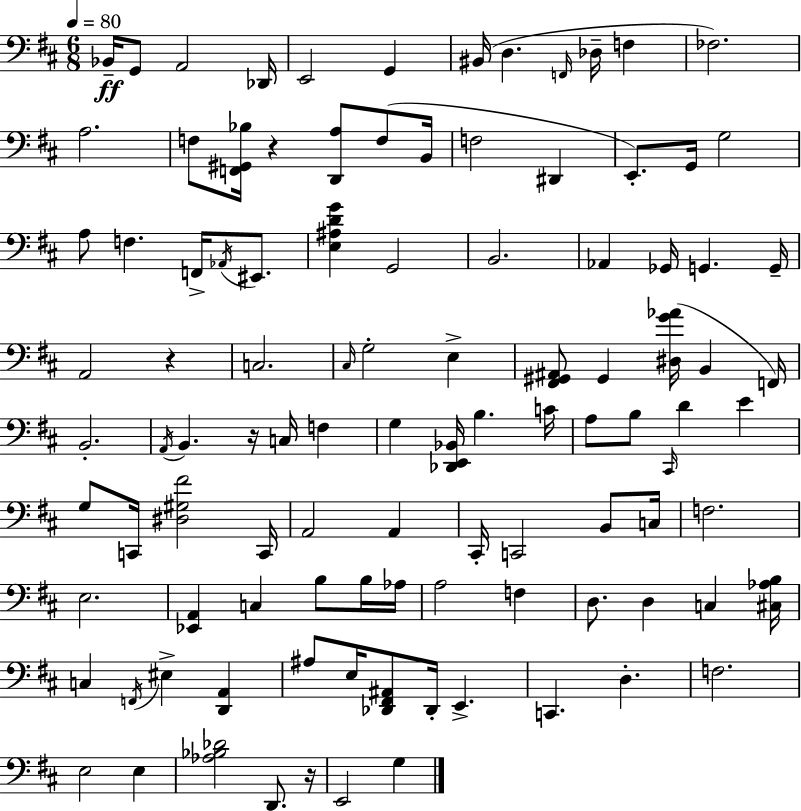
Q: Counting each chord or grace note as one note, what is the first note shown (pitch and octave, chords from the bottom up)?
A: Bb2